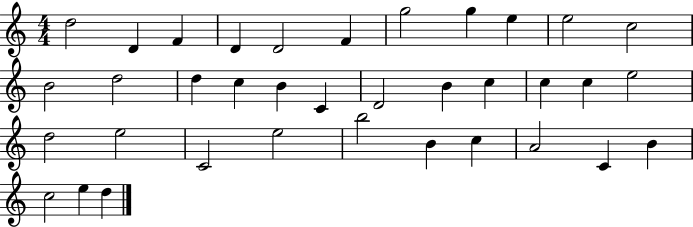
D5/h D4/q F4/q D4/q D4/h F4/q G5/h G5/q E5/q E5/h C5/h B4/h D5/h D5/q C5/q B4/q C4/q D4/h B4/q C5/q C5/q C5/q E5/h D5/h E5/h C4/h E5/h B5/h B4/q C5/q A4/h C4/q B4/q C5/h E5/q D5/q